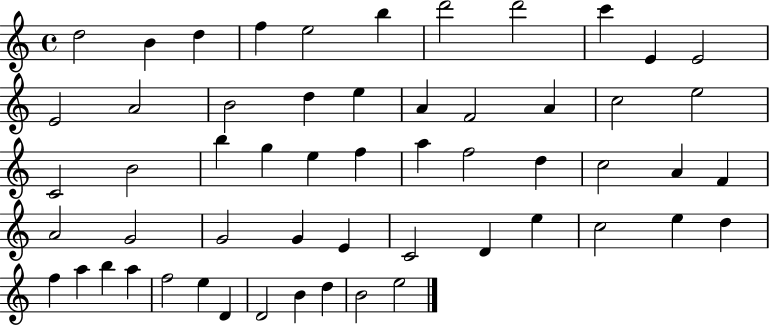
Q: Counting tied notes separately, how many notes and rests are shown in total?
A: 56